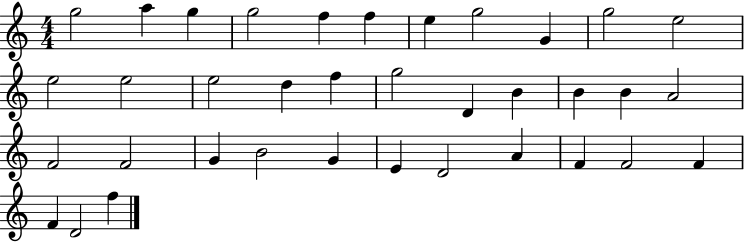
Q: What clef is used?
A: treble